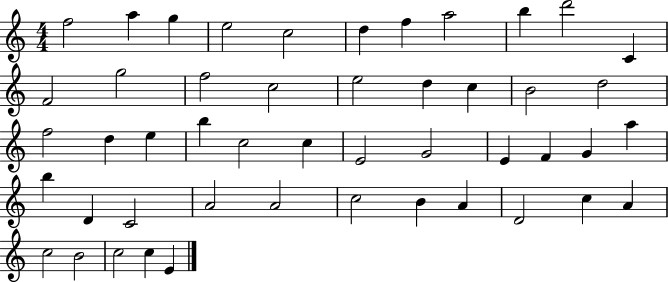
{
  \clef treble
  \numericTimeSignature
  \time 4/4
  \key c \major
  f''2 a''4 g''4 | e''2 c''2 | d''4 f''4 a''2 | b''4 d'''2 c'4 | \break f'2 g''2 | f''2 c''2 | e''2 d''4 c''4 | b'2 d''2 | \break f''2 d''4 e''4 | b''4 c''2 c''4 | e'2 g'2 | e'4 f'4 g'4 a''4 | \break b''4 d'4 c'2 | a'2 a'2 | c''2 b'4 a'4 | d'2 c''4 a'4 | \break c''2 b'2 | c''2 c''4 e'4 | \bar "|."
}